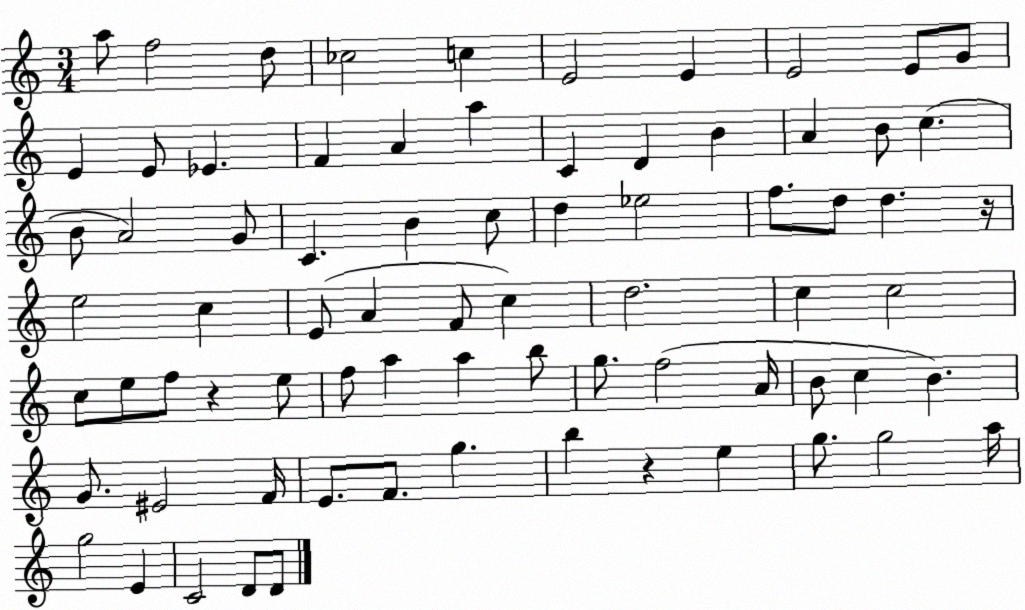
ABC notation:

X:1
T:
M:3/4
L:1/8
K:C
a f4 d | _c4 =c2 | E4 E2 | E4 E G |
E2 E _E3 | F2 A2 a2 | C2 D2 B2 | A2 B (c3 |
B A4) G | C3 B2 c | d2 _e4 | f3/2 d d3 z/2 |
e4 c2 | (E A2 F c2) | d6 | c2 c4 |
c e f z2 e | f a2 a2 b | g3/2 (f4 A/2 | B c2 B3) |
G3/2 ^E4 F/2 | E3/2 F3/2 g3 | b2 z2 e2 | g3/2 g4 a/2 |
g4 E2 | C4 D D |]